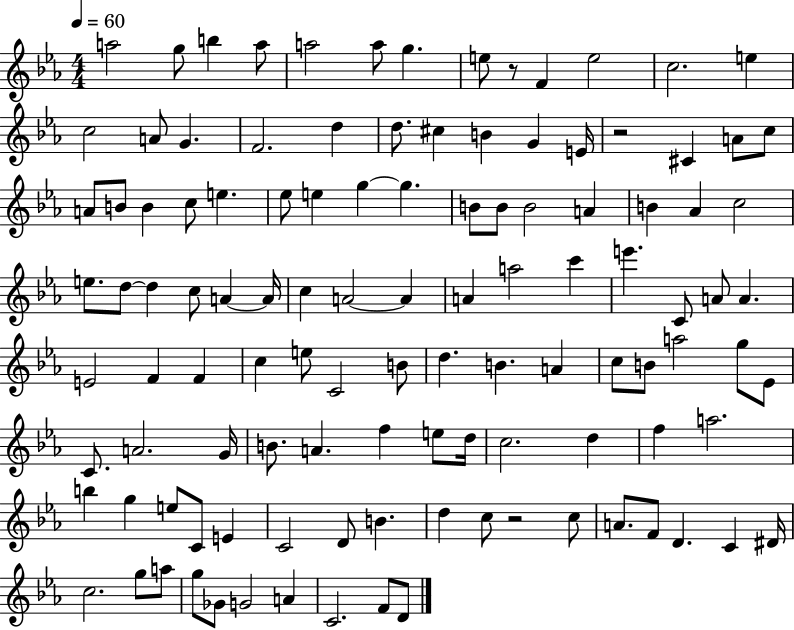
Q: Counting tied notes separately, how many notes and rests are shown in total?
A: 113